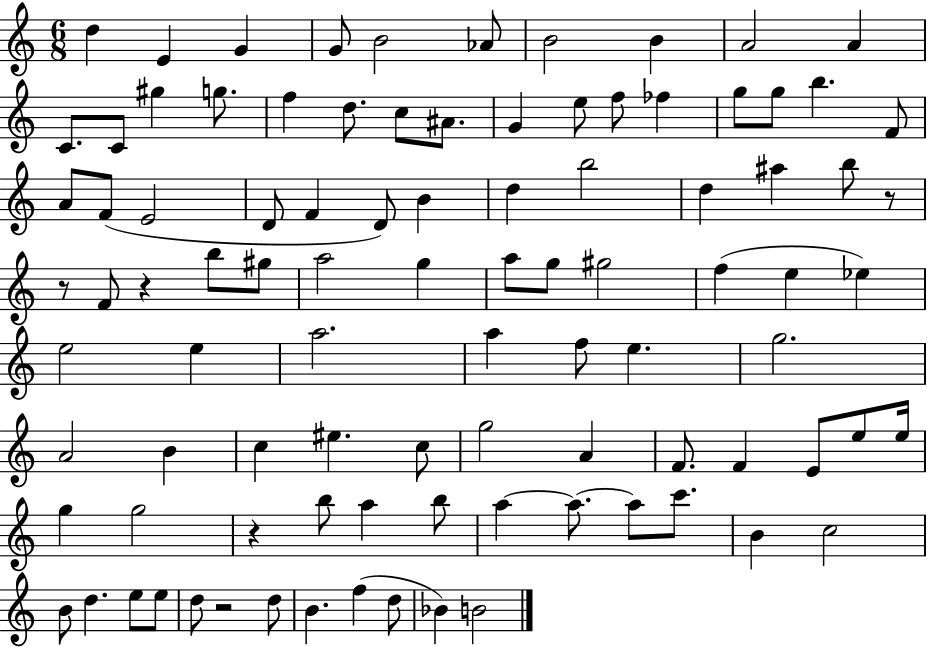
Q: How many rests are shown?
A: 5